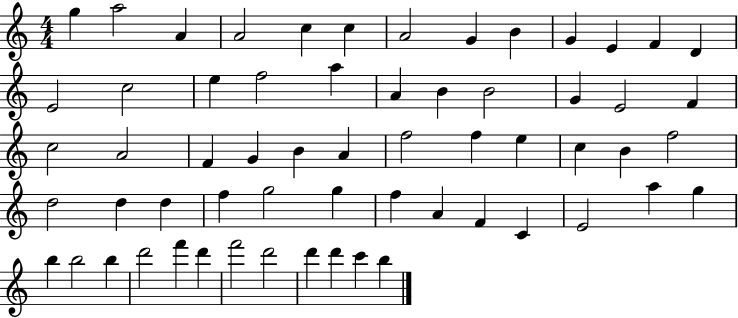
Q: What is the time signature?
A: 4/4